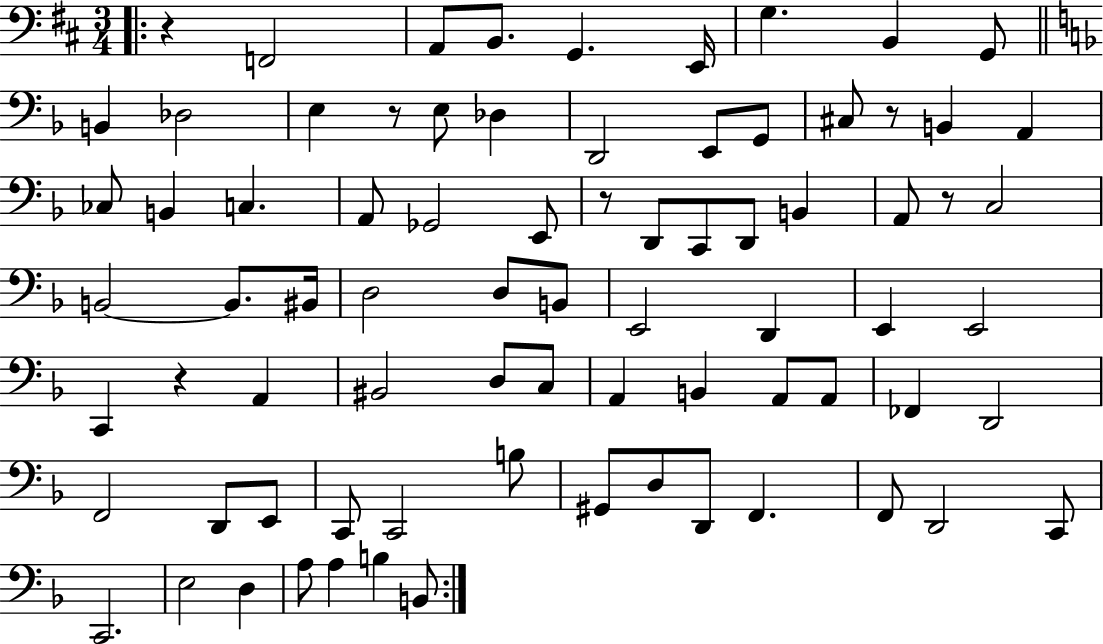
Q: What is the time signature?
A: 3/4